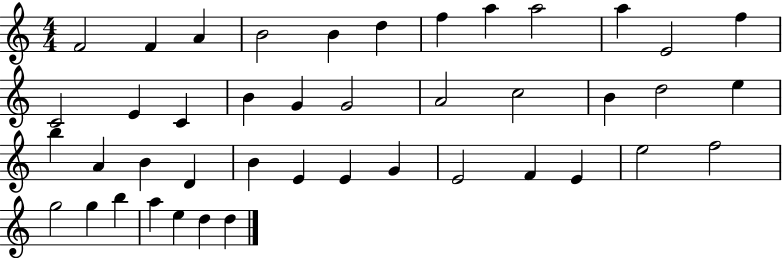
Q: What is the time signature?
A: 4/4